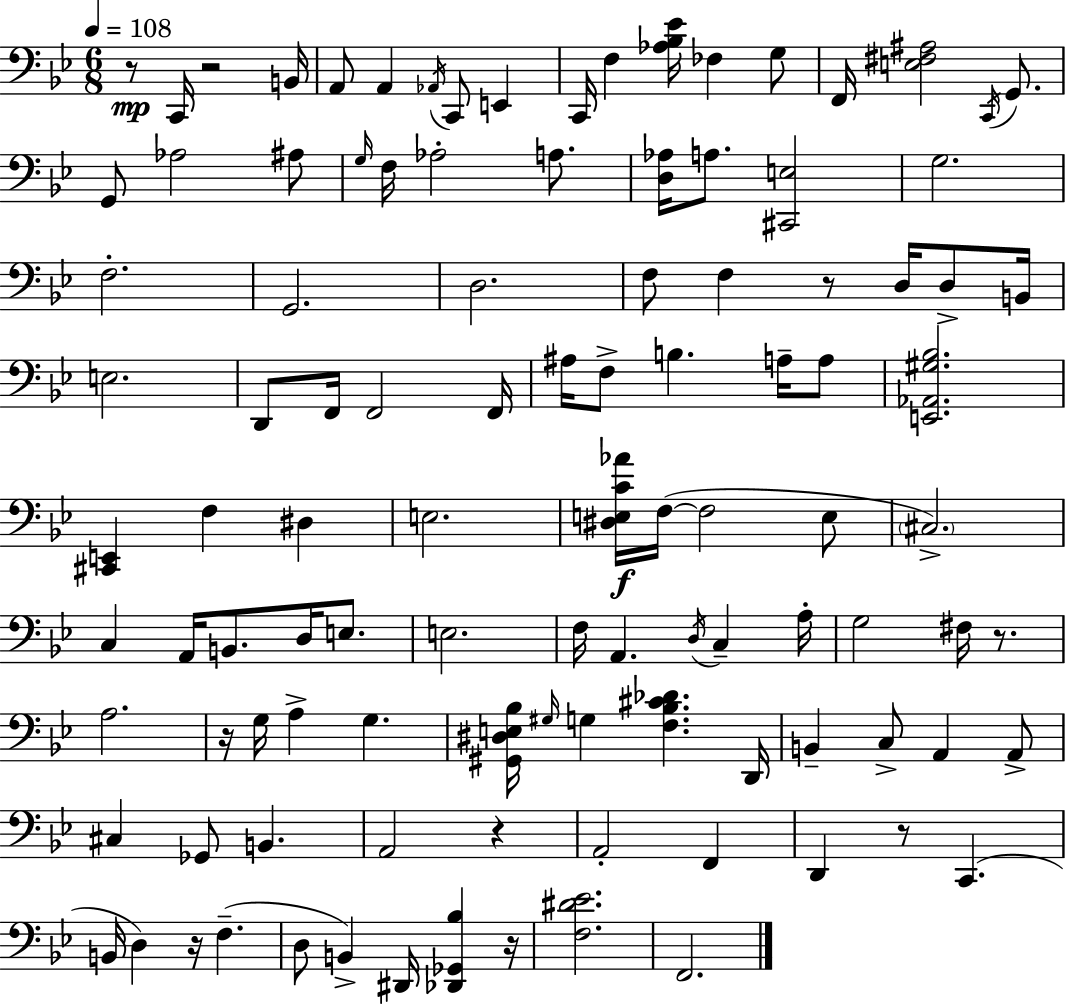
R/e C2/s R/h B2/s A2/e A2/q {Ab2/s} C2/e E2/q C2/s F3/q [Ab3,Bb3,Eb4]/s Fb3/q G3/e F2/s [E3,F#3,A#3]/h {C2/s} G2/e. G2/e Ab3/h A#3/e {G3/s} F3/s Ab3/h A3/e. [D3,Ab3]/s A3/e. [C#2,E3]/h G3/h. F3/h. G2/h. D3/h. F3/e F3/q R/e D3/s D3/e B2/s E3/h. D2/e F2/s F2/h F2/s A#3/s F3/e B3/q. A3/s A3/e [E2,Ab2,G#3,Bb3]/h. [C#2,E2]/q F3/q D#3/q E3/h. [D#3,E3,C4,Ab4]/s F3/s F3/h E3/e C#3/h. C3/q A2/s B2/e. D3/s E3/e. E3/h. F3/s A2/q. {D3/s} C3/q A3/s G3/h F#3/s R/e. A3/h. R/s G3/s A3/q G3/q. [G#2,D#3,E3,Bb3]/s {G#3/s} G3/q [F3,Bb3,C#4,Db4]/q. D2/s B2/q C3/e A2/q A2/e C#3/q Gb2/e B2/q. A2/h R/q A2/h F2/q D2/q R/e C2/q. B2/s D3/q R/s F3/q. D3/e B2/q D#2/s [Db2,Gb2,Bb3]/q R/s [F3,D#4,Eb4]/h. F2/h.